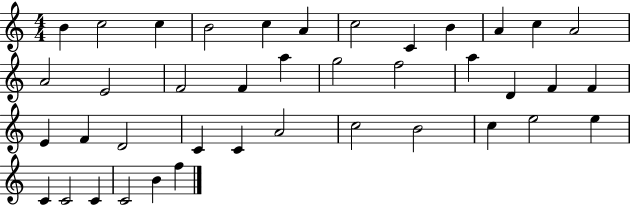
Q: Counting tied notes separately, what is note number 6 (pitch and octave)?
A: A4